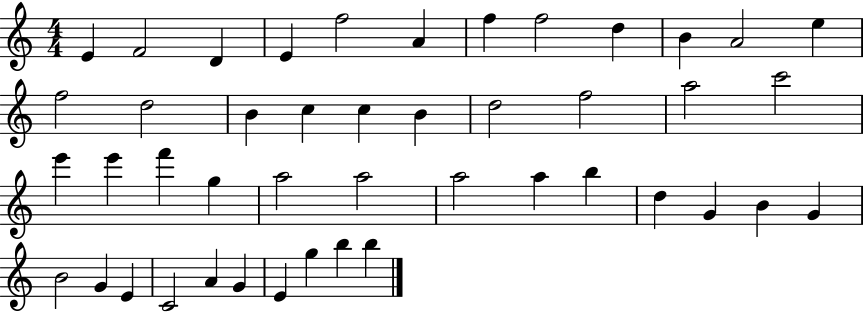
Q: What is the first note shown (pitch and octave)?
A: E4